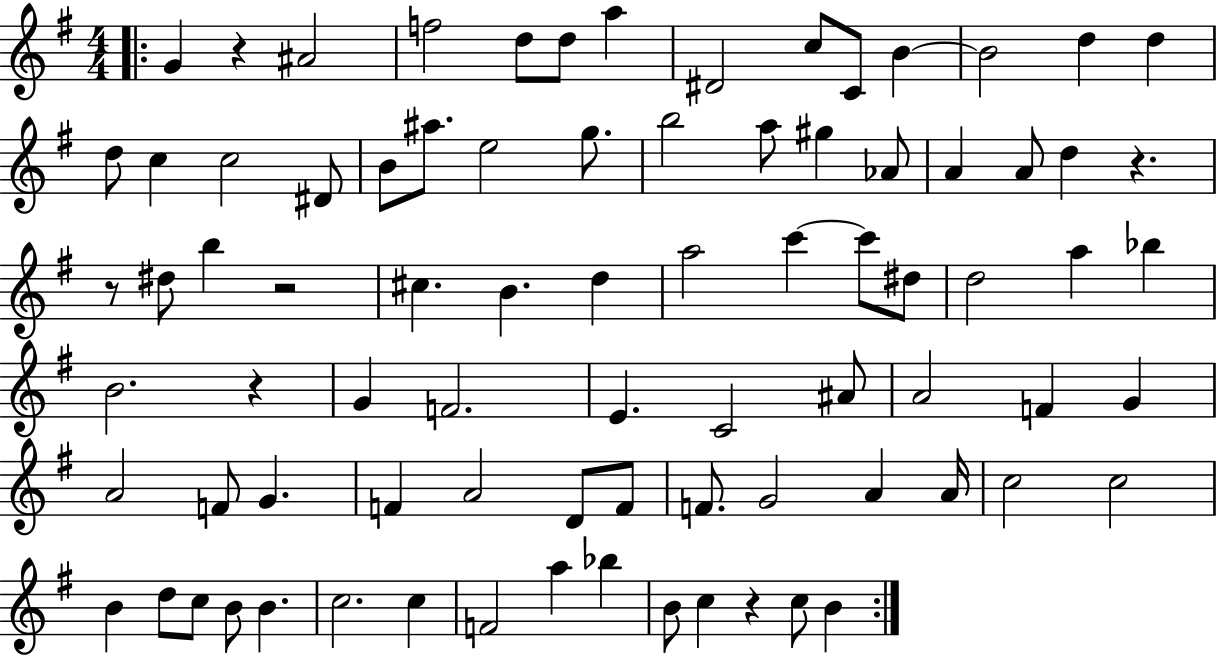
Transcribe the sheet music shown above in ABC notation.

X:1
T:
M:4/4
L:1/8
K:G
|: G2 z2 ^A4 | =f4 d d a2 | ^D4 c C B2- | B4 d2 d2 |
d c2 c4 ^D | B ^a3/2 e4 g3/2 | b4 a ^g2 _A | A2 A d2 z3 |
z ^d b2 z4 | ^c3 B3 d2 | a4 c'2- c' ^d | d4 a2 _b2 |
B6 z2 | G2 =F6 | E3 C4 ^A | A4 =F2 G2 |
A4 =F G3 | =F2 A4 D =F | =F3/2 G4 A2 A/2 | c4 c4 |
B2 d c B B3 | c6 c2 | =F4 a2 _b2 | B c2 z2 c B2 :|